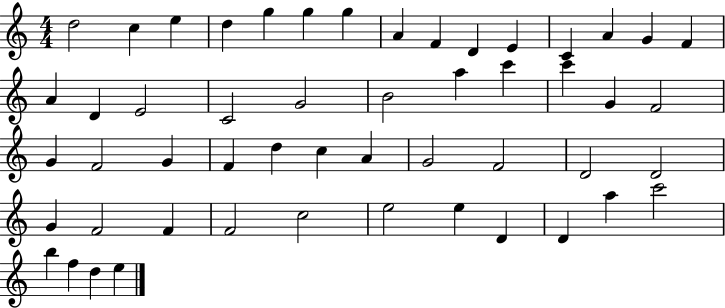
{
  \clef treble
  \numericTimeSignature
  \time 4/4
  \key c \major
  d''2 c''4 e''4 | d''4 g''4 g''4 g''4 | a'4 f'4 d'4 e'4 | c'4 a'4 g'4 f'4 | \break a'4 d'4 e'2 | c'2 g'2 | b'2 a''4 c'''4 | c'''4 g'4 f'2 | \break g'4 f'2 g'4 | f'4 d''4 c''4 a'4 | g'2 f'2 | d'2 d'2 | \break g'4 f'2 f'4 | f'2 c''2 | e''2 e''4 d'4 | d'4 a''4 c'''2 | \break b''4 f''4 d''4 e''4 | \bar "|."
}